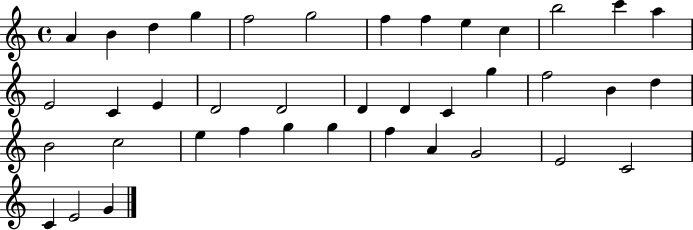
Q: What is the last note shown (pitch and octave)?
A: G4